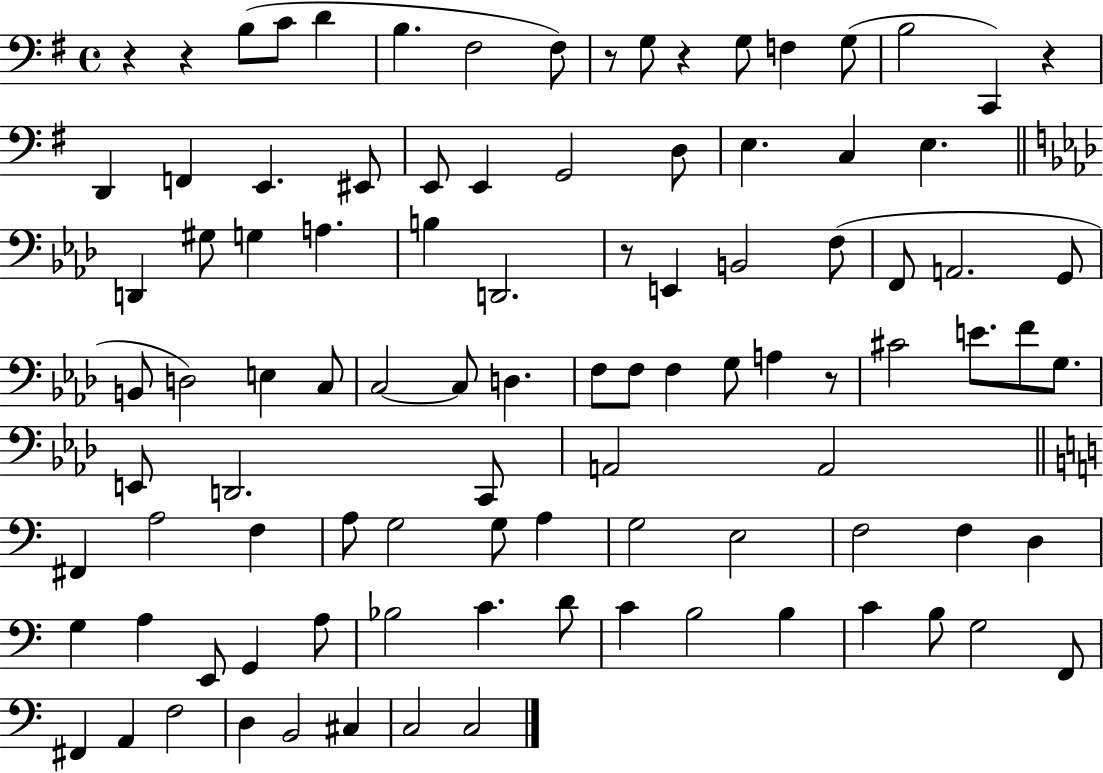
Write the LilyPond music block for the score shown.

{
  \clef bass
  \time 4/4
  \defaultTimeSignature
  \key g \major
  r4 r4 b8( c'8 d'4 | b4. fis2 fis8) | r8 g8 r4 g8 f4 g8( | b2 c,4) r4 | \break d,4 f,4 e,4. eis,8 | e,8 e,4 g,2 d8 | e4. c4 e4. | \bar "||" \break \key f \minor d,4 gis8 g4 a4. | b4 d,2. | r8 e,4 b,2 f8( | f,8 a,2. g,8 | \break b,8 d2) e4 c8 | c2~ c8 d4. | f8 f8 f4 g8 a4 r8 | cis'2 e'8. f'8 g8. | \break e,8 d,2. c,8 | a,2 a,2 | \bar "||" \break \key a \minor fis,4 a2 f4 | a8 g2 g8 a4 | g2 e2 | f2 f4 d4 | \break g4 a4 e,8 g,4 a8 | bes2 c'4. d'8 | c'4 b2 b4 | c'4 b8 g2 f,8 | \break fis,4 a,4 f2 | d4 b,2 cis4 | c2 c2 | \bar "|."
}